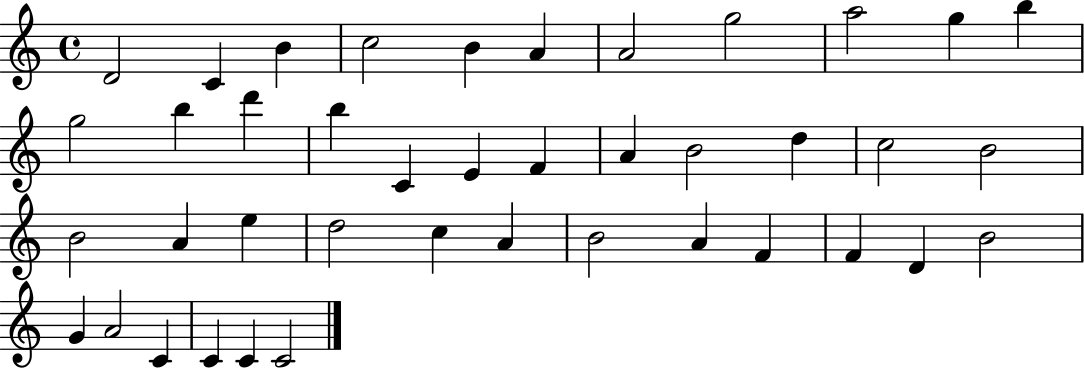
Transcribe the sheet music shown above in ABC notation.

X:1
T:
M:C
L:1/8
K:C
D4 C2 B2 | c4 B2 A2 | A4 g4 | a4 g2 b2 |
g4 b2 d'2 | b2 C2 E2 F2 | A2 B4 d2 | c4 B4 |
B4 A2 e2 | d4 c2 A2 | B4 A2 F2 | F2 D2 B4 |
G2 A4 C2 | C2 C2 C4 |]